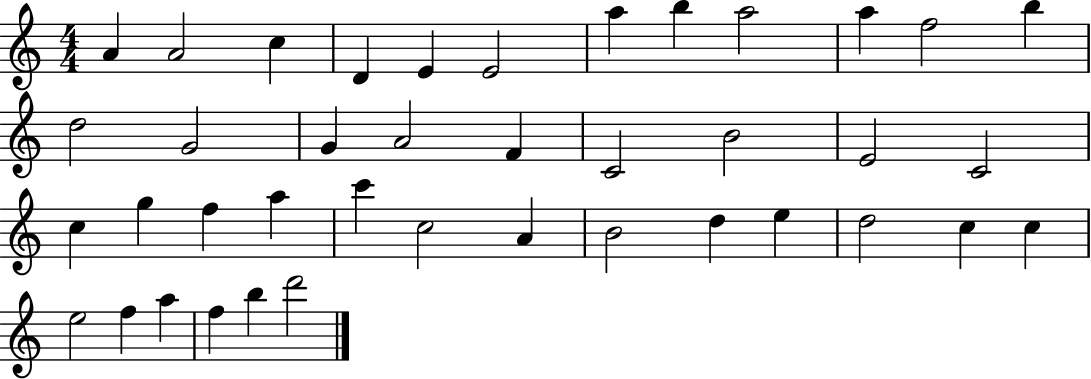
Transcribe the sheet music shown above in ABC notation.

X:1
T:
M:4/4
L:1/8
K:C
A2 A4 c2 | D2 E2 E4 | a2 b2 a4 | a2 f4 b2 |
d4 G4 | G2 A4 F2 | C4 B4 | E4 C4 |
c2 g2 f2 a2 | c'2 c4 A2 | B4 d2 e2 | d4 c2 c2 |
e4 f2 a2 | f2 b2 d'4 |]